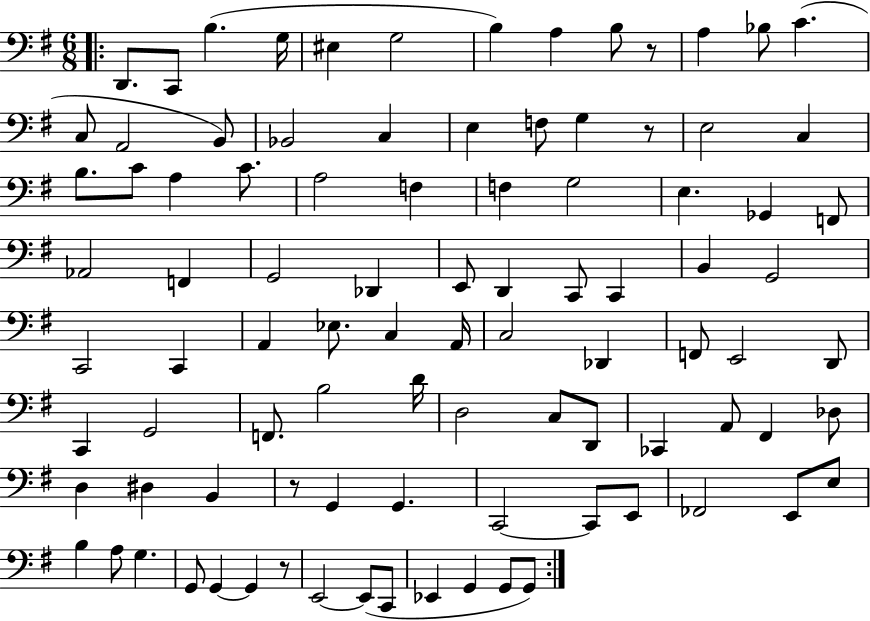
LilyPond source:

{
  \clef bass
  \numericTimeSignature
  \time 6/8
  \key g \major
  \repeat volta 2 { \bar ".|:" d,8. c,8 b4.( g16 | eis4 g2 | b4) a4 b8 r8 | a4 bes8 c'4.( | \break c8 a,2 b,8) | bes,2 c4 | e4 f8 g4 r8 | e2 c4 | \break b8. c'8 a4 c'8. | a2 f4 | f4 g2 | e4. ges,4 f,8 | \break aes,2 f,4 | g,2 des,4 | e,8 d,4 c,8 c,4 | b,4 g,2 | \break c,2 c,4 | a,4 ees8. c4 a,16 | c2 des,4 | f,8 e,2 d,8 | \break c,4 g,2 | f,8. b2 d'16 | d2 c8 d,8 | ces,4 a,8 fis,4 des8 | \break d4 dis4 b,4 | r8 g,4 g,4. | c,2~ c,8 e,8 | fes,2 e,8 e8 | \break b4 a8 g4. | g,8 g,4~ g,4 r8 | e,2~ e,8( c,8 | ees,4 g,4 g,8 g,8) | \break }
}